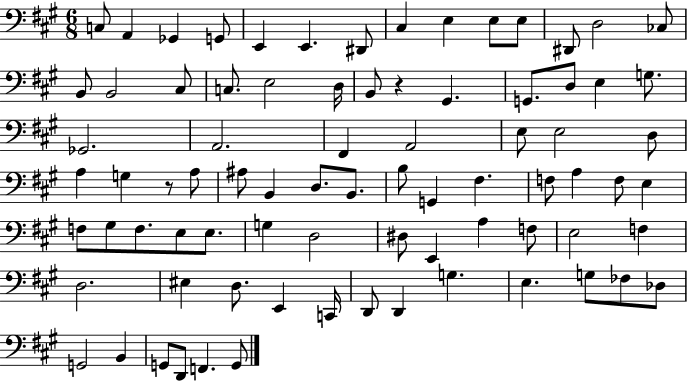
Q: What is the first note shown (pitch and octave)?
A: C3